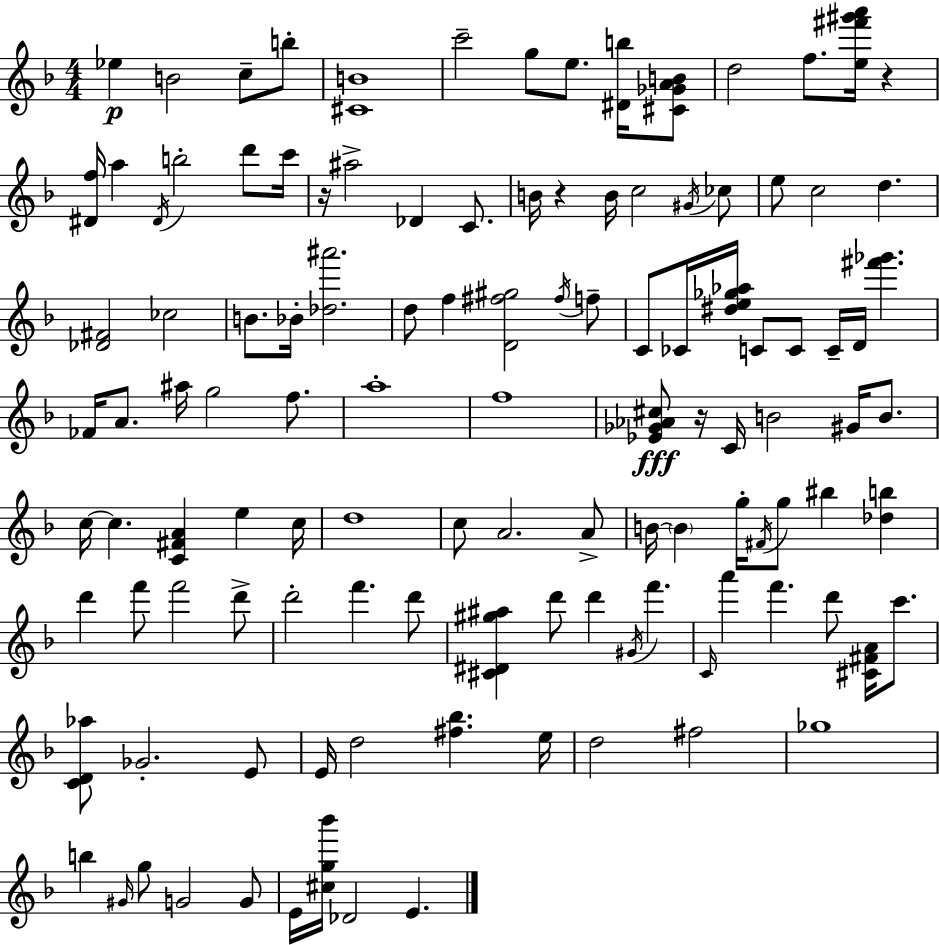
Eb5/q B4/h C5/e B5/e [C#4,B4]/w C6/h G5/e E5/e. [D#4,B5]/s [C#4,Gb4,A4,B4]/e D5/h F5/e. [E5,F#6,G#6,A6]/s R/q [D#4,F5]/s A5/q {D#4/s} B5/h D6/e C6/s R/s A#5/h Db4/q C4/e. B4/s R/q B4/s C5/h {G#4/s} Cb5/e E5/e C5/h D5/q. [Db4,F#4]/h Cb5/h B4/e. Bb4/s [Db5,A#6]/h. D5/e F5/q [D4,F#5,G#5]/h {F#5/s} F5/e C4/e Cb4/s [D#5,E5,Gb5,Ab5]/s C4/e C4/e C4/s D4/s [F#6,Gb6]/q. Fb4/s A4/e. A#5/s G5/h F5/e. A5/w F5/w [Eb4,Gb4,Ab4,C#5]/e R/s C4/s B4/h G#4/s B4/e. C5/s C5/q. [C4,F#4,A4]/q E5/q C5/s D5/w C5/e A4/h. A4/e B4/s B4/q G5/s {F#4/s} G5/e B#5/q [Db5,B5]/q D6/q F6/e F6/h D6/e D6/h F6/q. D6/e [C#4,D#4,G#5,A#5]/q D6/e D6/q {G#4/s} F6/q. {C4/s} A6/q F6/q. D6/e [C#4,F#4,A4]/s C6/e. [C4,D4,Ab5]/e Gb4/h. E4/e E4/s D5/h [F#5,Bb5]/q. E5/s D5/h F#5/h Gb5/w B5/q {G#4/s} G5/e G4/h G4/e E4/s [C#5,G5,Bb6]/s Db4/h E4/q.